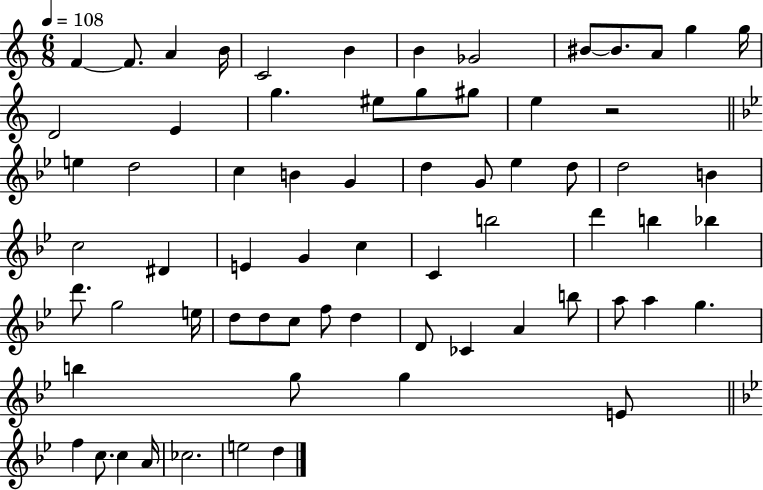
X:1
T:
M:6/8
L:1/8
Q:1/4=108
K:C
F2- F3/2 A2 B/2 | C4 B2 | B2 _G4 | ^B- ^B3/2 A g2 g/2 |
D4 E2 | g3 ^e g ^g | e2 z4 ||
K:Bb
=e2 d4 | c2 =B2 G2 | d2 G e2 d | d4 =B2 |
c4 ^D2 | =E2 G2 c2 | C2 =b4 | d'2 =b2 _b2 |
d'3/2 g4 =e/2 | d d c f d2 | D _C2 A2 =b | a a2 g3 |
=b2 g g2 =E ||
K:Gm
f2 c3/2 c2 A/2 | _c6 | =e4 d2 |]